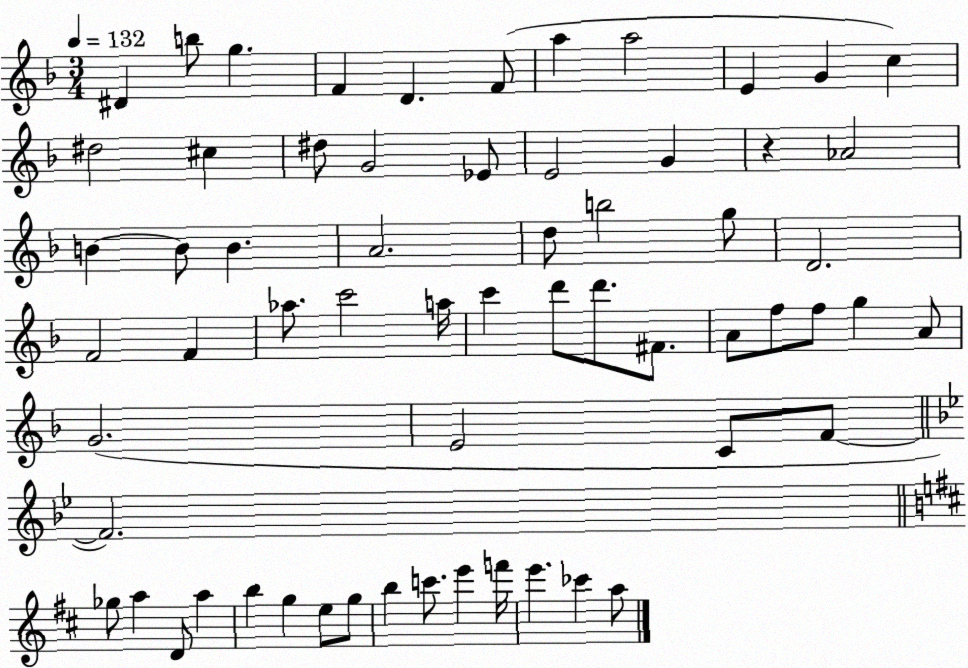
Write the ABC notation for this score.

X:1
T:
M:3/4
L:1/8
Q:1/4=132
K:F
^D2 =b g3 | F2 D3 (F | a2 a4 | E2 G2 c2) |
^d4 ^c2 | ^d G4 _E | E4 G2 | z2 _A4 |
=B2- =B =B3 | A6 | d =b4 g | D6 |
F4 F2 | _a3/2 c'4 =a/2 | c'2 d' d'3/2 ^F3/2 | A f f g2 A |
(G6 | E4 C F- ||
K:Bb
F6) ||
K:D
_g a2 D a2 | b2 g2 e g | b2 =c'3/2 e'2 =f'/2 | e'3 _c'2 a |]